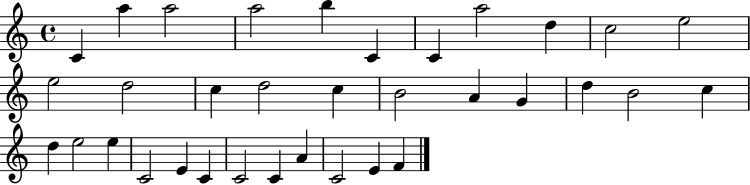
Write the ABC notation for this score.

X:1
T:
M:C
L:1/8
K:C
C2 a2 a4 | a4 b2 C2 | C2 a4 d2 | c4 e4 |
e4 d4 | c2 d4 c2 | B4 A2 G2 | d2 B4 c2 |
d2 e4 e2 | C4 E2 C2 | C4 C2 A2 | C4 E2 F2 |]